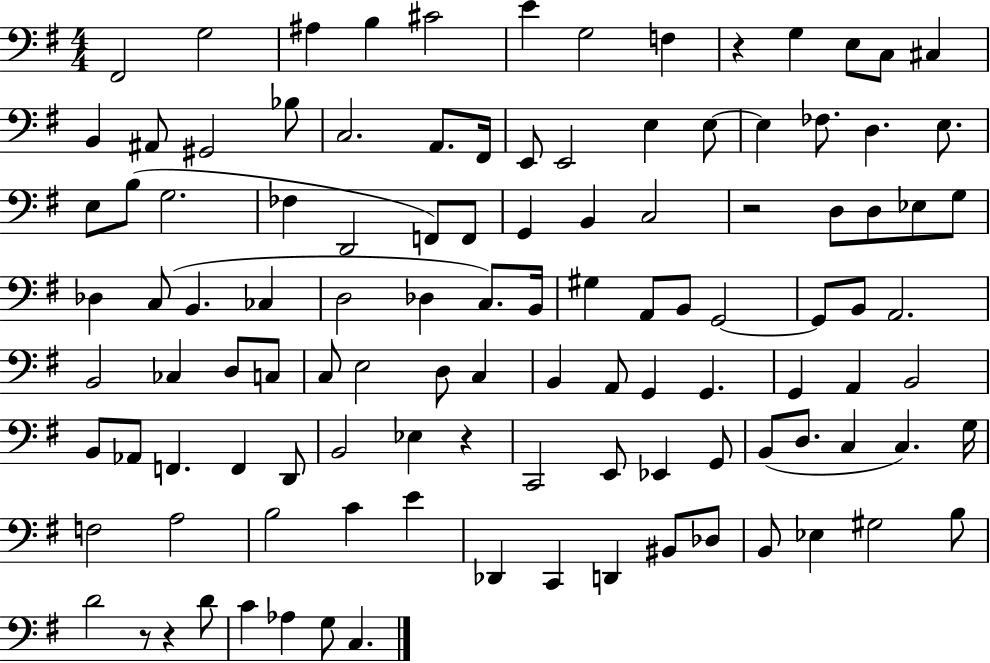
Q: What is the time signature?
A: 4/4